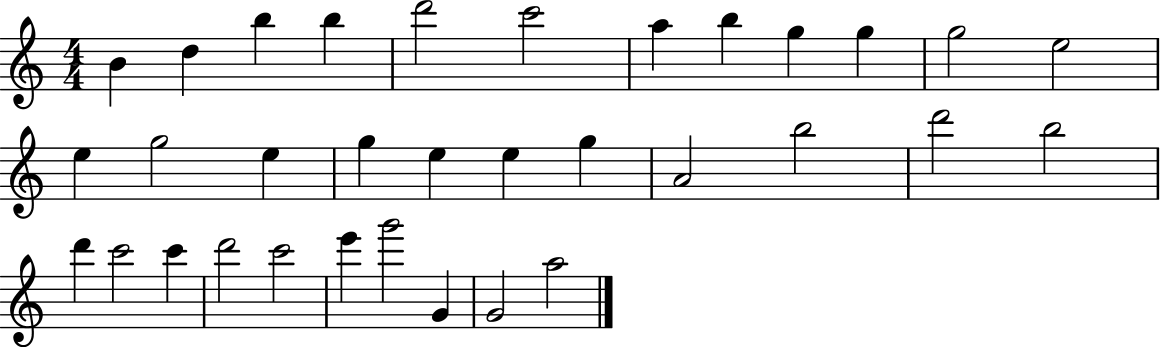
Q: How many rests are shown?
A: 0